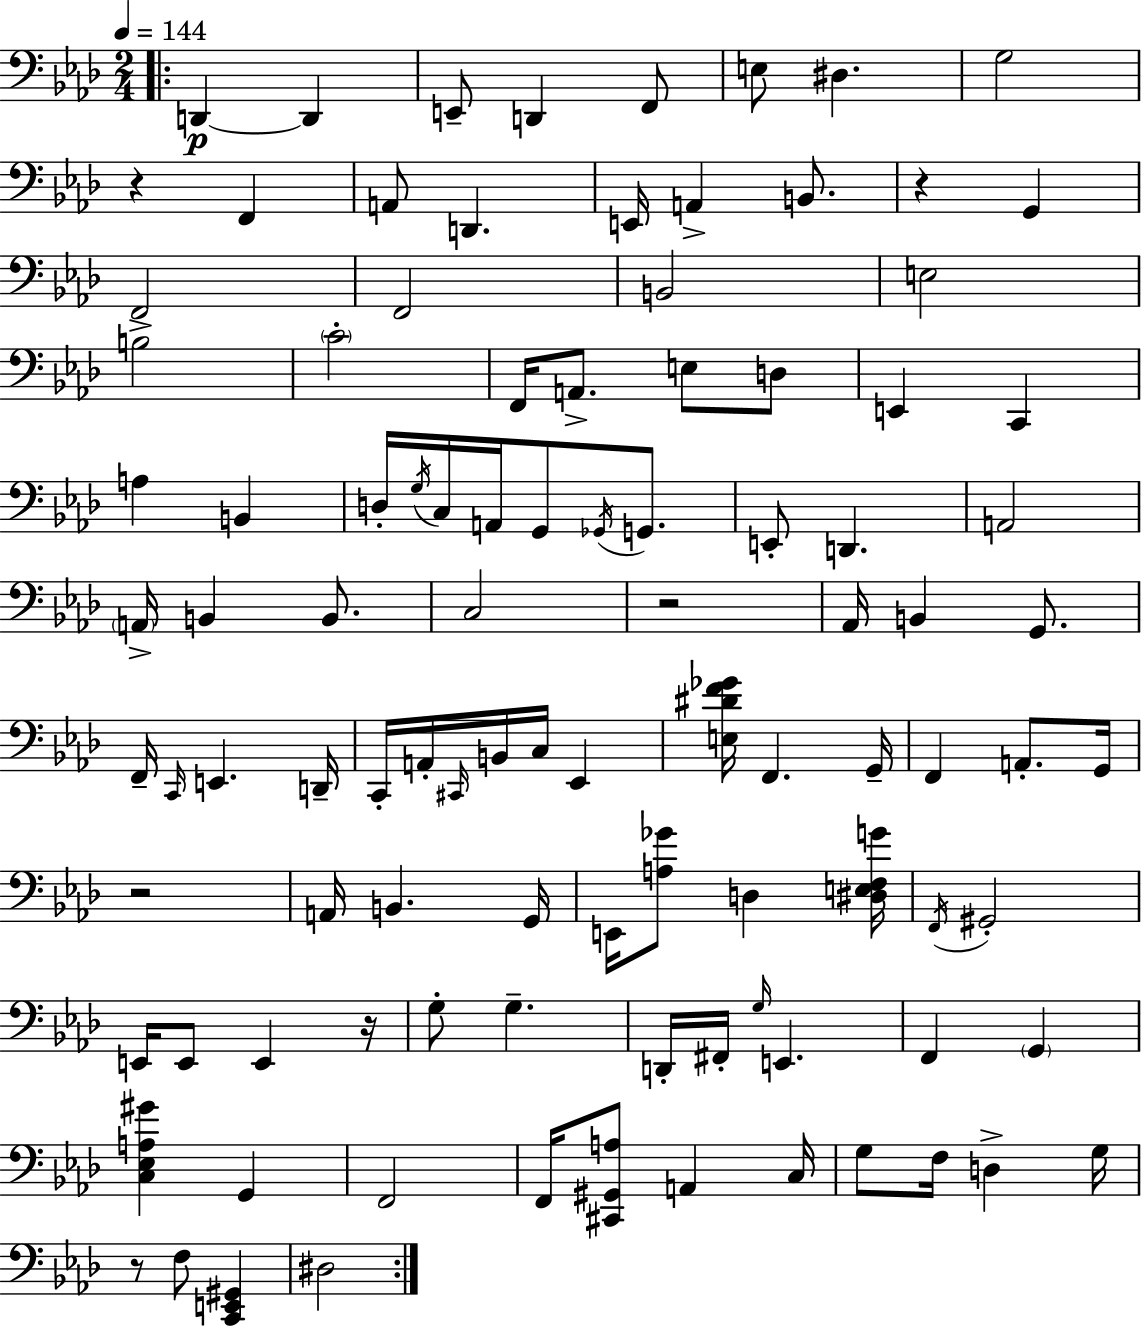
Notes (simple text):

D2/q D2/q E2/e D2/q F2/e E3/e D#3/q. G3/h R/q F2/q A2/e D2/q. E2/s A2/q B2/e. R/q G2/q F2/h F2/h B2/h E3/h B3/h C4/h F2/s A2/e. E3/e D3/e E2/q C2/q A3/q B2/q D3/s {G3/s} C3/s A2/s G2/e {Gb2/s} G2/e. E2/e D2/q. A2/h A2/s B2/q B2/e. C3/h R/h Ab2/s B2/q G2/e. F2/s {C2/s} E2/q. D2/s C2/s A2/s {C#2/s} B2/s C3/s Eb2/q [E3,D#4,F4,Gb4]/s F2/q. G2/s F2/q A2/e. G2/s R/h A2/s B2/q. G2/s E2/s [A3,Gb4]/e D3/q [D#3,E3,F3,G4]/s {F2/s} G#2/h E2/s E2/e E2/q R/s G3/e G3/q. D2/s F#2/s {G3/s} E2/q. F2/q G2/q [C3,Eb3,A3,G#4]/q G2/q F2/h F2/s [C#2,G#2,A3]/e A2/q C3/s G3/e F3/s D3/q G3/s R/e F3/e [C2,E2,G#2]/q D#3/h